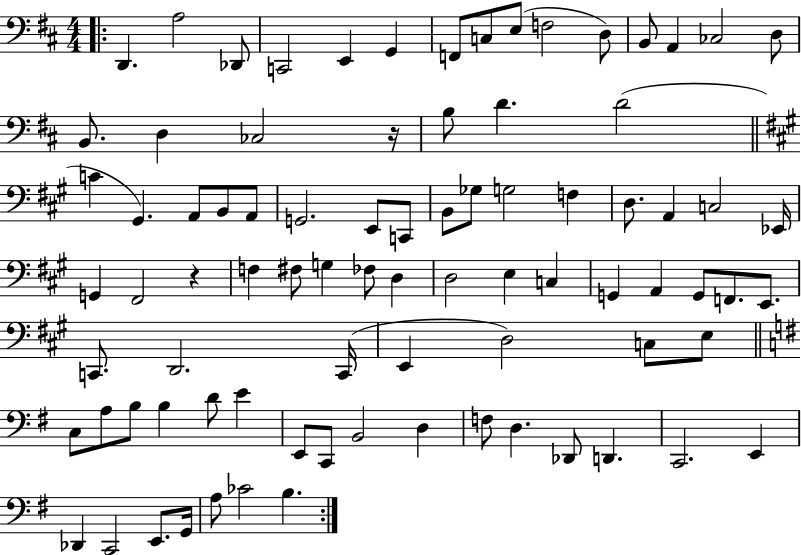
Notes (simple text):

D2/q. A3/h Db2/e C2/h E2/q G2/q F2/e C3/e E3/e F3/h D3/e B2/e A2/q Cb3/h D3/e B2/e. D3/q Cb3/h R/s B3/e D4/q. D4/h C4/q G#2/q. A2/e B2/e A2/e G2/h. E2/e C2/e B2/e Gb3/e G3/h F3/q D3/e. A2/q C3/h Eb2/s G2/q F#2/h R/q F3/q F#3/e G3/q Fb3/e D3/q D3/h E3/q C3/q G2/q A2/q G2/e F2/e. E2/e. C2/e. D2/h. C2/s E2/q D3/h C3/e E3/e C3/e A3/e B3/e B3/q D4/e E4/q E2/e C2/e B2/h D3/q F3/e D3/q. Db2/e D2/q. C2/h. E2/q Db2/q C2/h E2/e. G2/s A3/e Cb4/h B3/q.